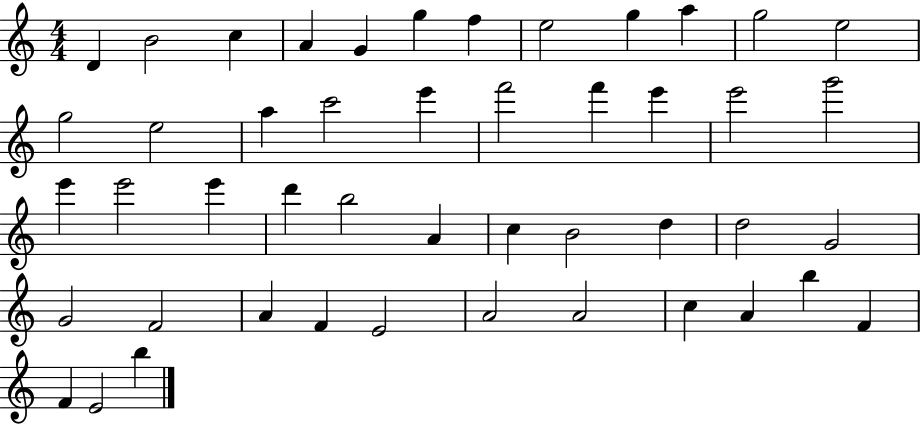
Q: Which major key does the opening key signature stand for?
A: C major